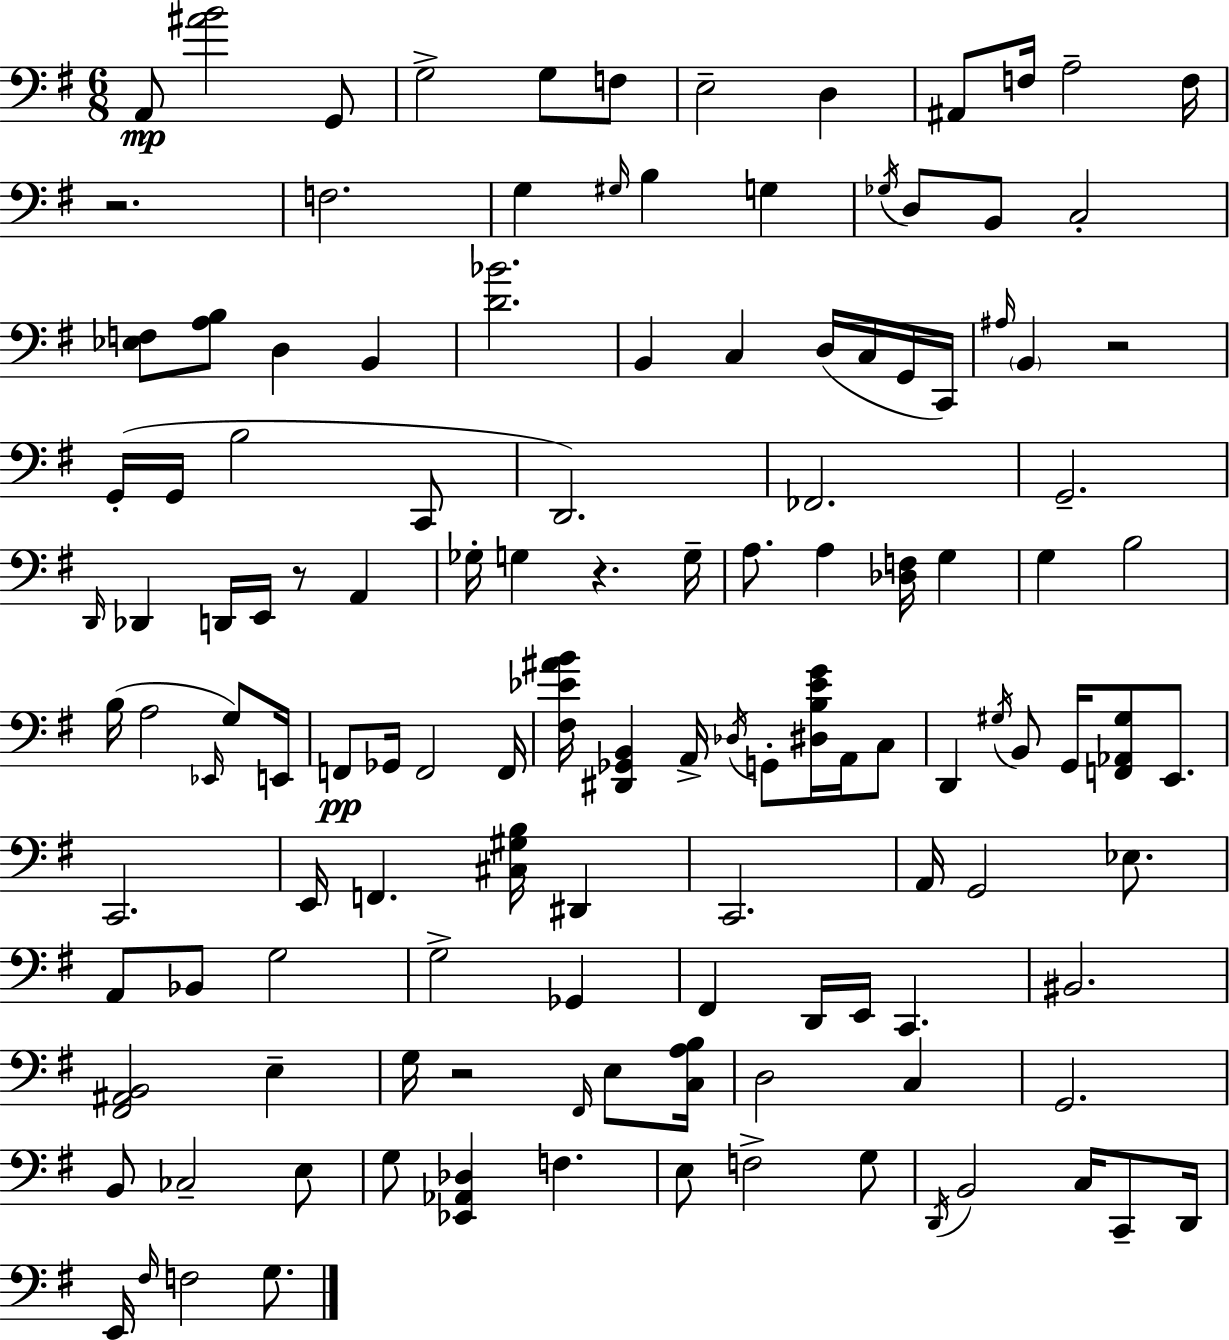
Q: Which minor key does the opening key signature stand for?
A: E minor